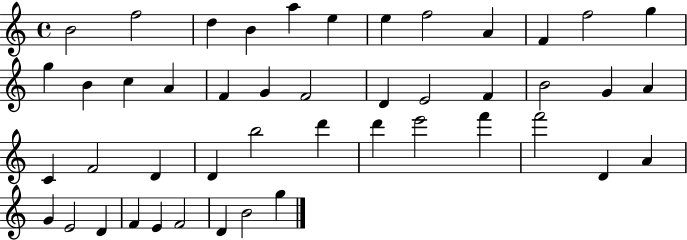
X:1
T:
M:C
L:1/8
K:C
B4 f4 | d2 B2 a2 e2 | e2 f4 A2 | F2 f4 g2 |
g2 B2 c2 A2 | F2 G2 F4 | D2 E4 F2 | B4 G2 A2 |
C2 F4 D2 | D2 b4 d'2 | d'2 e'4 f'2 | f'4 D2 A2 |
G2 E4 D2 | F2 E2 F4 | D2 B4 g2 |]